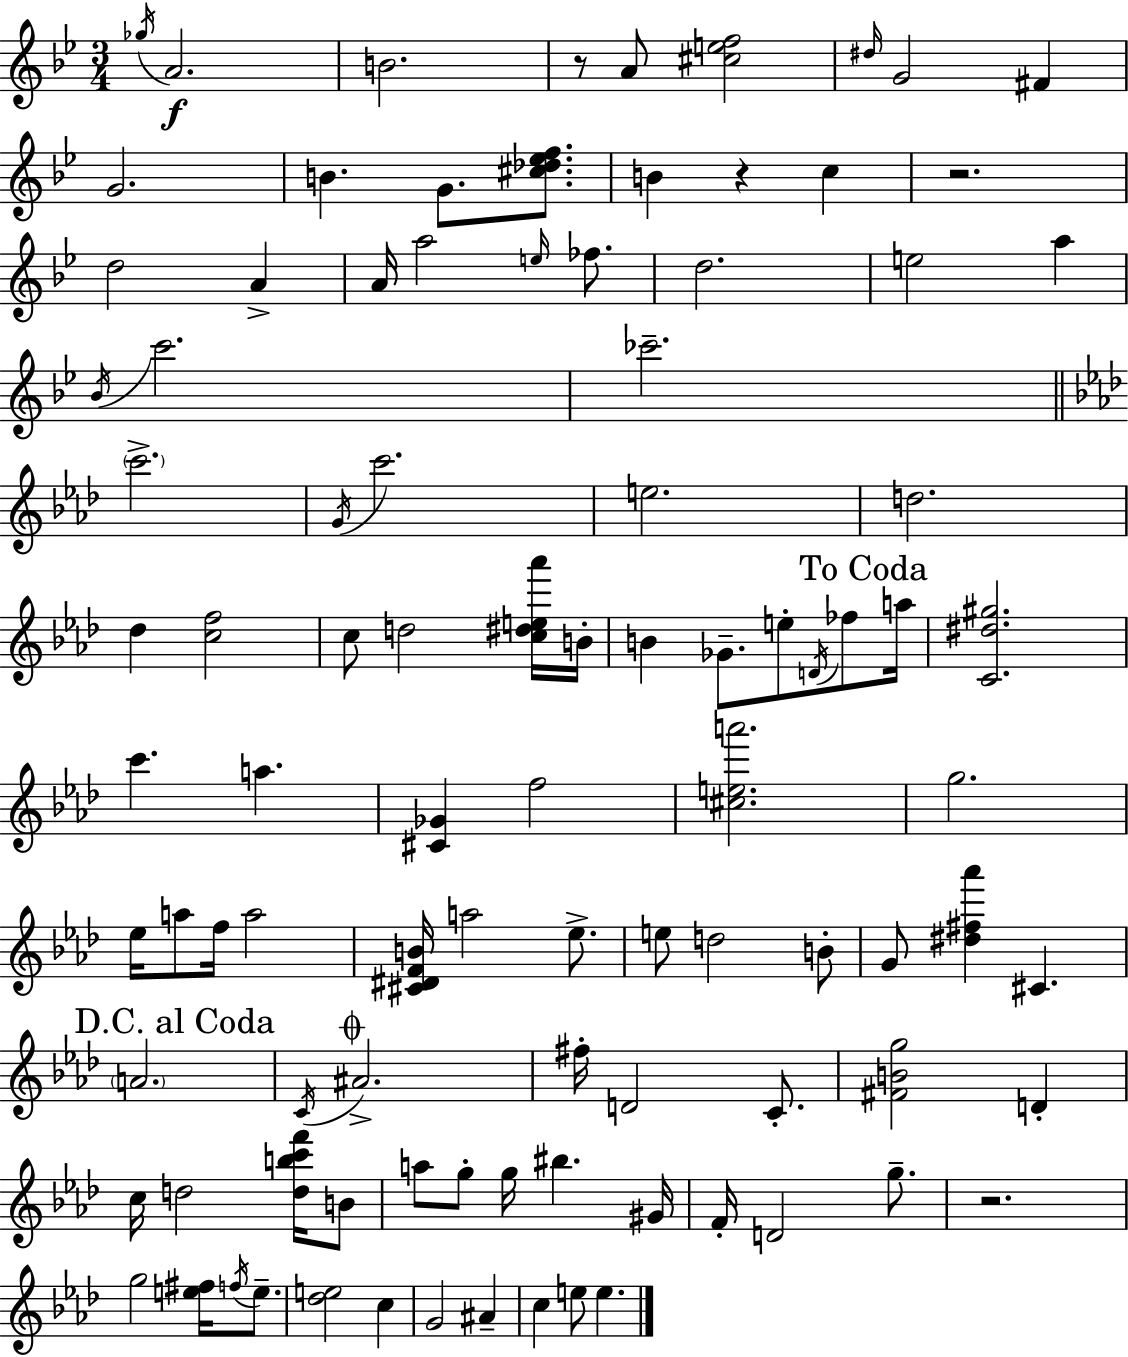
{
  \clef treble
  \numericTimeSignature
  \time 3/4
  \key bes \major
  \acciaccatura { ges''16 }\f a'2. | b'2. | r8 a'8 <cis'' e'' f''>2 | \grace { dis''16 } g'2 fis'4 | \break g'2. | b'4. g'8. <cis'' des'' ees'' f''>8. | b'4 r4 c''4 | r2. | \break d''2 a'4-> | a'16 a''2 \grace { e''16 } fes''8. | d''2. | e''2 a''4 | \break \acciaccatura { bes'16 } c'''2. | ces'''2.-- | \bar "||" \break \key aes \major \parenthesize c'''2.-> | \acciaccatura { g'16 } c'''2. | e''2. | d''2. | \break des''4 <c'' f''>2 | c''8 d''2 <c'' dis'' e'' aes'''>16 b'16-. | b'4 ges'8.-- e''8-. \acciaccatura { d'16 } fes''8 a''16 | \once \override Score.RehearsalMark.break-visibility = #begin-of-line-invisible \once \override Score.RehearsalMark.self-alignment-X = #RIGHT \mark "To Coda" <c' dis'' gis''>2. | \break c'''4. a''4. | <cis' ges'>4 f''2 | <cis'' e'' a'''>2. | g''2. | \break ees''16 a''8 f''16 a''2 | <cis' dis' f' b'>16 a''2 ees''8.-> | e''8 d''2 b'8-. | g'8 <dis'' fis'' aes'''>4 cis'4. | \break \parenthesize a'2. | \once \override Score.RehearsalMark.break-visibility = #begin-of-line-invisible \once \override Score.RehearsalMark.self-alignment-X = #RIGHT \mark "D.C. al Coda" \acciaccatura { c'16 } <>^\markup { \musicglyph "scripts.coda" } ais'2.-> | fis''16-. d'2 c'8.-. | <fis' b' g''>2 d'4-. | \break c''16 d''2 <d'' b'' c''' f'''>16 b'8 | a''8 g''8-. g''16 bis''4. gis'16 | f'16-. d'2 g''8.-- | r2. | \break g''2 <e'' fis''>16 \acciaccatura { f''16 } e''8.-- | <des'' e''>2 c''4 | g'2 ais'4-- | c''4 e''8 e''4. | \break \bar "|."
}